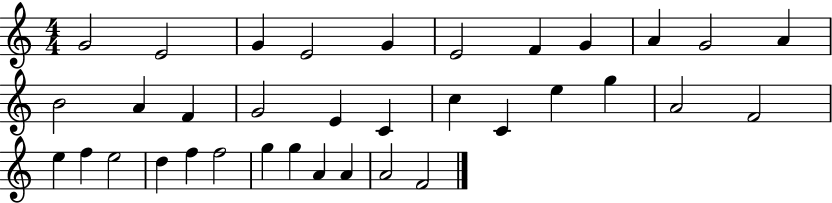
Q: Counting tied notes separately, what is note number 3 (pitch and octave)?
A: G4